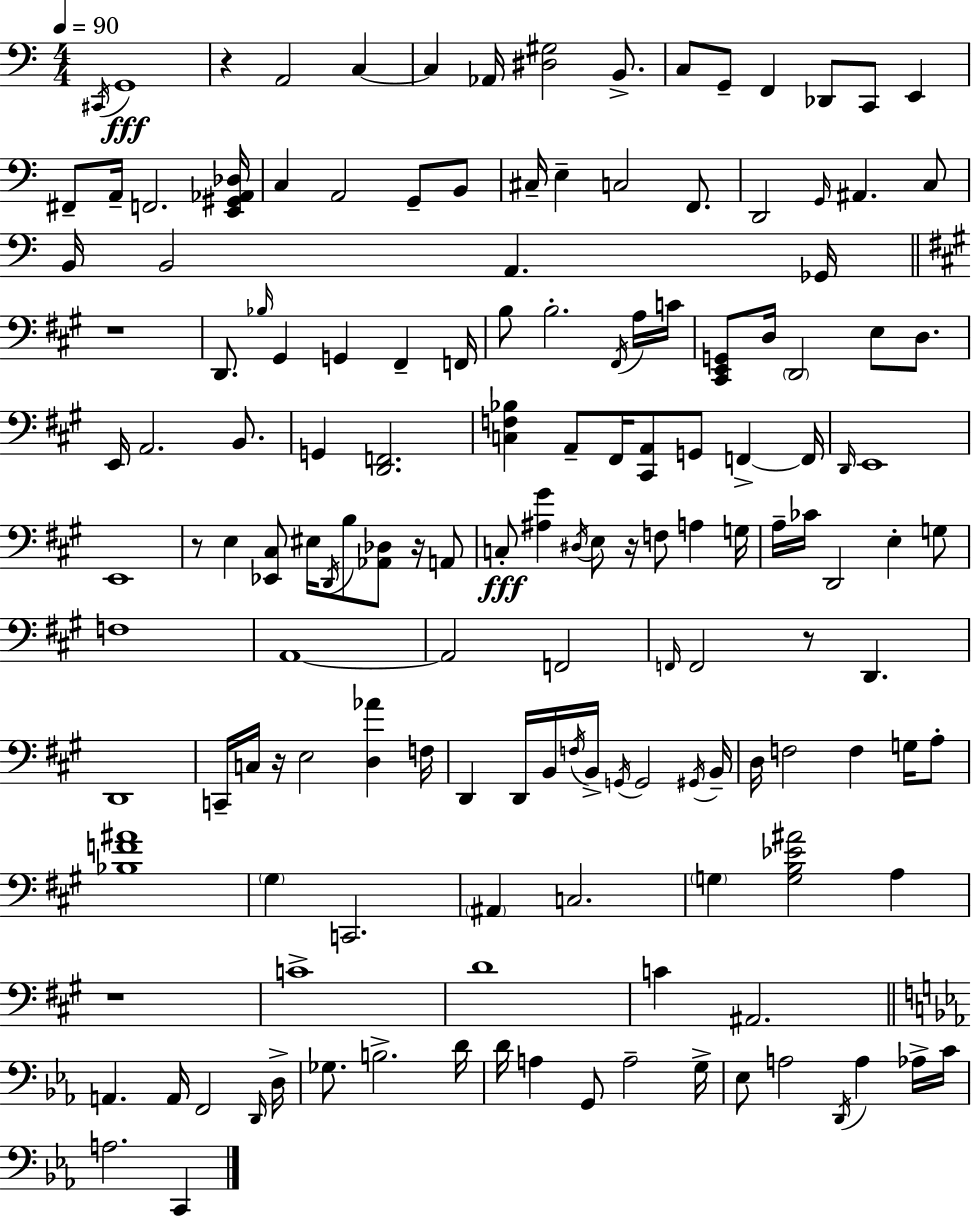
{
  \clef bass
  \numericTimeSignature
  \time 4/4
  \key c \major
  \tempo 4 = 90
  \acciaccatura { cis,16 }\fff g,1 | r4 a,2 c4~ | c4 aes,16 <dis gis>2 b,8.-> | c8 g,8-- f,4 des,8 c,8 e,4 | \break fis,8-- a,16-- f,2. <e, gis, aes, des>16 | c4 a,2 g,8-- b,8 | cis16-- e4-- c2 f,8. | d,2 \grace { g,16 } ais,4. c8 | \break b,16 b,2 a,4. ges,16 | \bar "||" \break \key a \major r1 | d,8. \grace { bes16 } gis,4 g,4 fis,4-- f,16 | b8 b2.-. \acciaccatura { fis,16 } a16 c'16 | <cis, e, g,>8 d16 \parenthesize d,2 e8 d8. | \break e,16 a,2. b,8. | g,4 <d, f,>2. | <c f bes>4 a,8-- fis,16 <cis, a,>8 g,8 f,4->~ f,16 | \grace { d,16 } e,1 | \break e,1 | r8 e4 <ees, cis>8 eis16 \acciaccatura { d,16 } b8 <aes, des>8 r16 a,8 | c8-.\fff <ais gis'>4 \acciaccatura { dis16 } e8 r16 f8 a4 g16 | a16-- ces'16 d,2 e4-. g8 | \break f1 | a,1~ | a,2 f,2 | \grace { f,16 } f,2 r8 d,4. | \break d,1 | c,16-- c16 r16 e2 <d aes'>4 f16 | d,4 d,16 b,16 \acciaccatura { f16 } b,16-> \acciaccatura { g,16 } g,2 \acciaccatura { gis,16 } b,16-- | d16 f2 f4 g16 a8-. | \break <bes f' ais'>1 | \parenthesize gis4 c,2. | \parenthesize ais,4 c2. | \parenthesize g4 <g b ees' ais'>2 a4 | \break r1 | c'1-> | d'1 | c'4 ais,2. | \break \bar "||" \break \key ees \major a,4. a,16 f,2 \grace { d,16 } d16-> | ges8. b2.-> d'16 | d'16 a4 g,8 a2-- g16-> | ees8 a2 \acciaccatura { d,16 } a4 aes16-> c'16 | \break a2. c,4 | \bar "|."
}